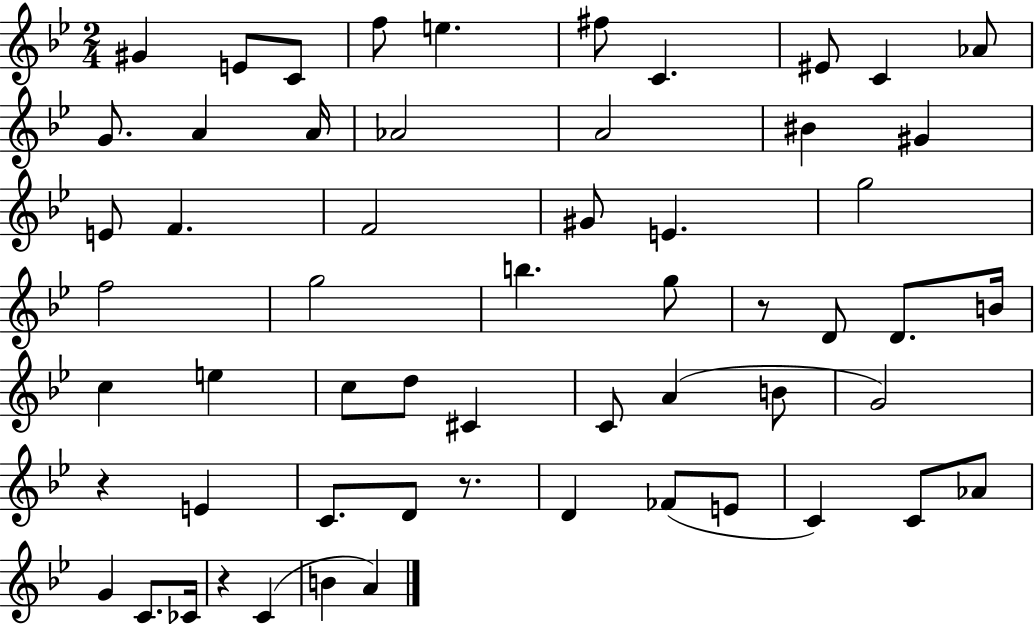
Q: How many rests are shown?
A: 4